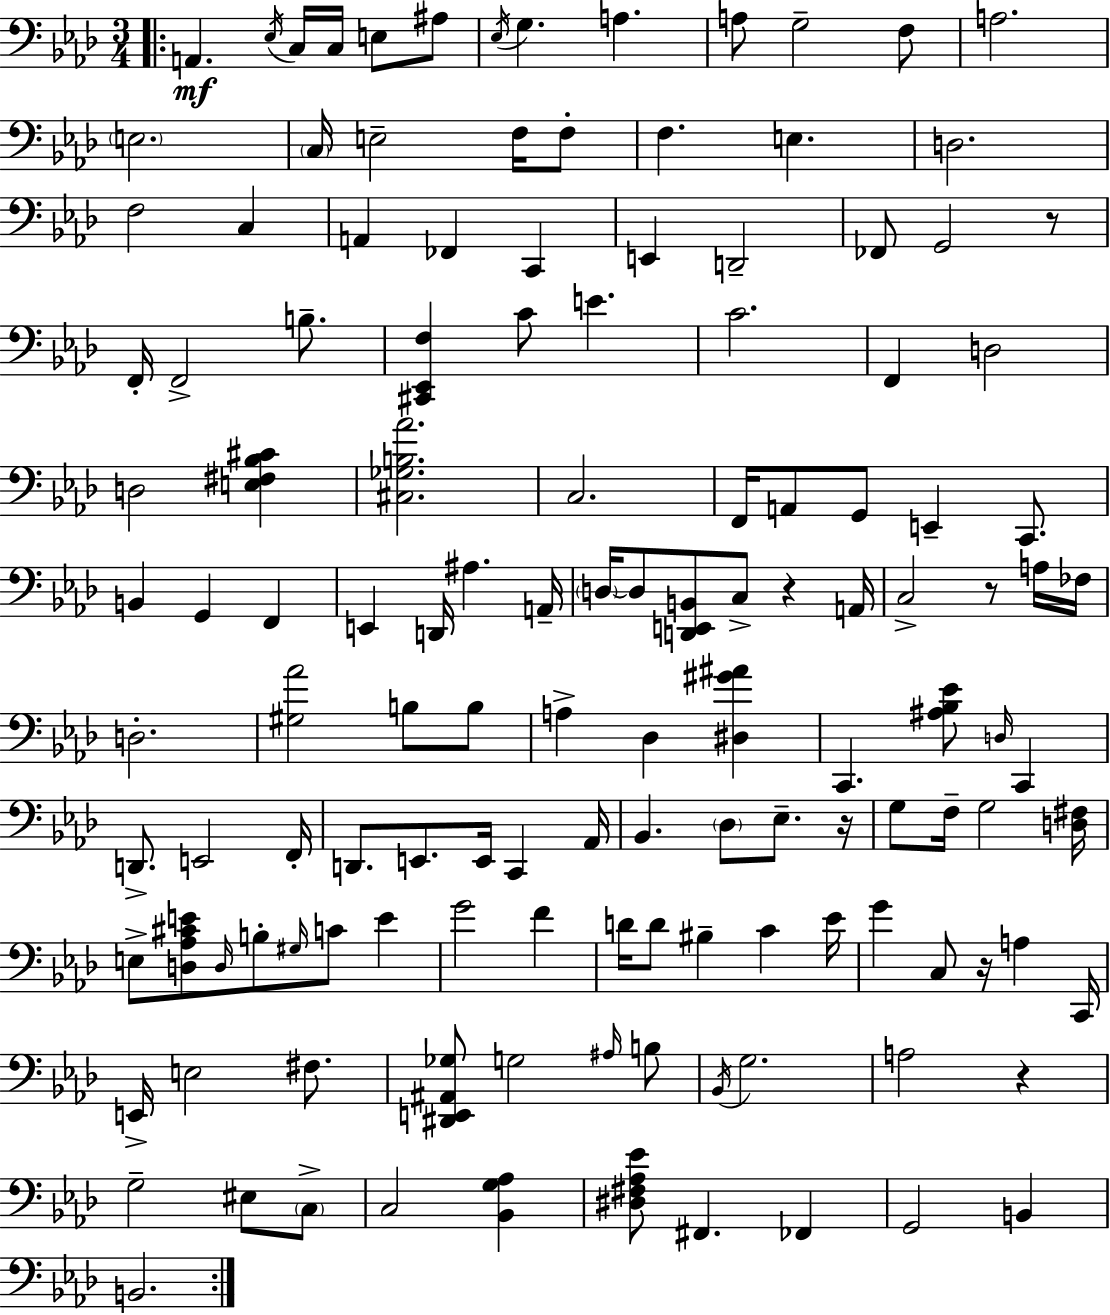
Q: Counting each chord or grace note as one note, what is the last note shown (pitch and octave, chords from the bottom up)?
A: B2